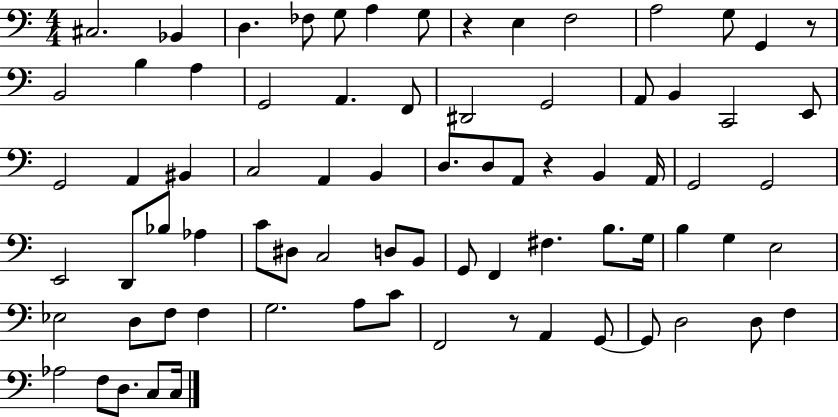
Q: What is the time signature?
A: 4/4